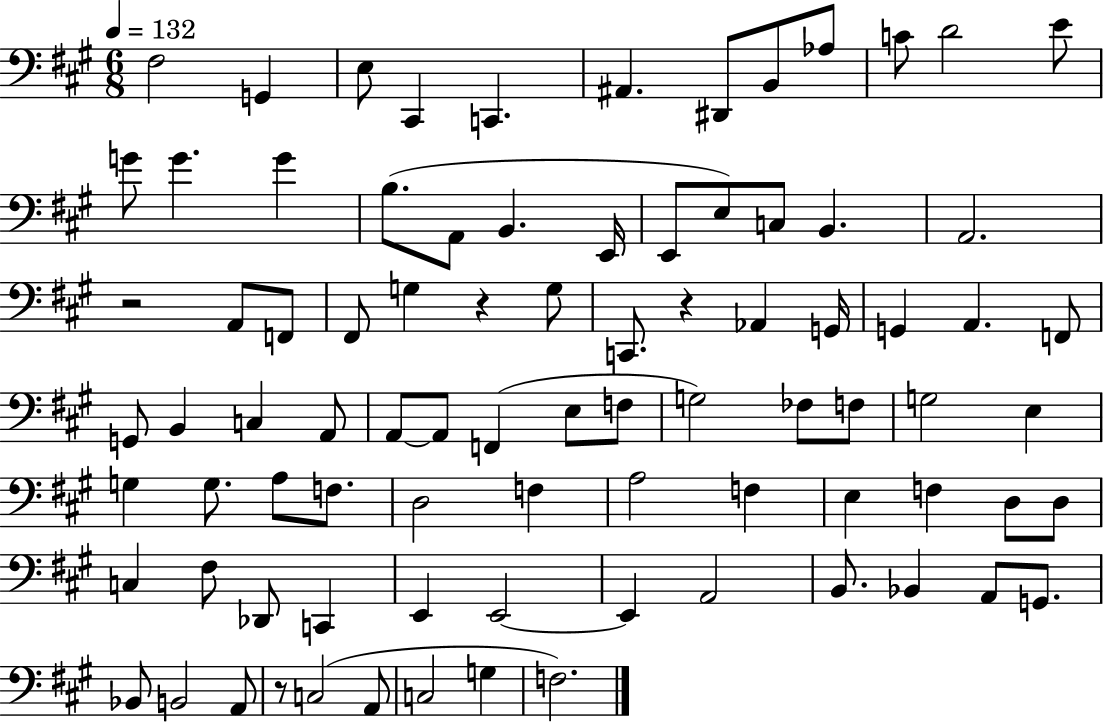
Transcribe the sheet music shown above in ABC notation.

X:1
T:
M:6/8
L:1/8
Q:1/4=132
K:A clef=bass
F,4 =G,,2 | E, C,,2 =C,,3 | ^A,,3 ^D,, B,, _A, | =C D4 E |
=G =G3 =G2 | (B,3/2 A,, B,,3 E,,/2 | E,, E,) =C, B,,3 | A,,6 |
z4 A,, =F,, | F,, =G,2 z2 =G, | =C,,3/2 z2 _A,,2 =G,,/2 | =G,,2 A,,3 =F,, |
=G,, B,,2 =C,2 A,, | A,,- A,, (=F,,2 E, =F, | =G,4) _F, =F, | =G,4 E,2 |
=G,2 =G,3/2 A, =F,3/2 | D,4 =F,2 | A,4 =F,2 | E,2 =F,2 D, D, |
=C,2 F, _D,, =C,,2 | E,,2 E,,4- | E,,2 A,,4 | B,,3/2 _B,,2 A,, =G,,3/2 |
_B,, =B,,4 A,, | z (=C,4 A,, | =C,4 =G,2 | =F,6) |]